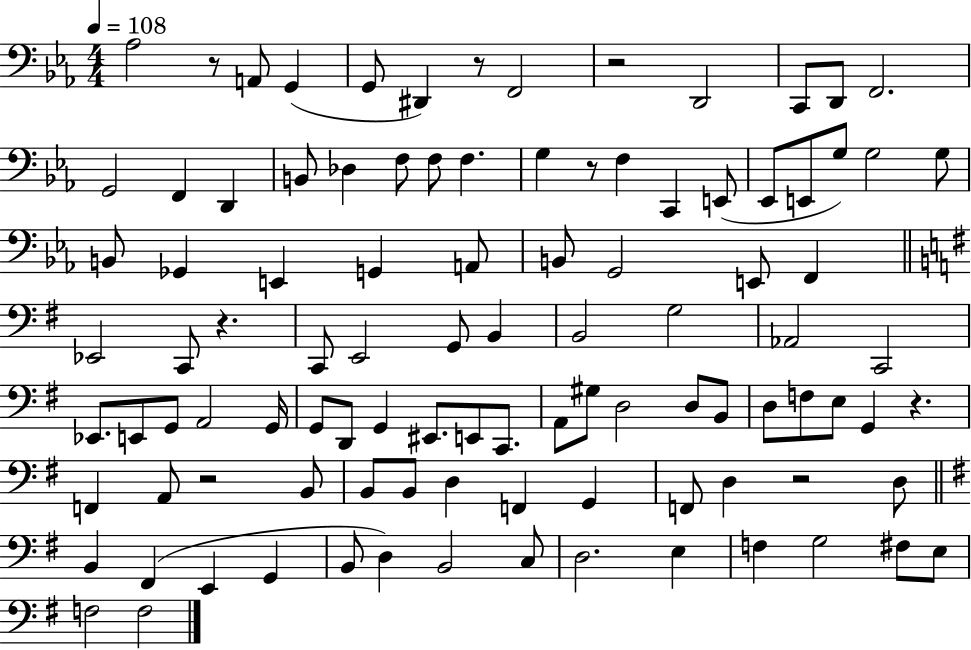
X:1
T:
M:4/4
L:1/8
Q:1/4=108
K:Eb clef=bass
A,4 z =A,, (G,,2 | G,, ^D,,2) z F,,4 | z4 D,,4 | C,, D,, F,,6 |
G,,4 F,,2 D,,2 | =B,, _D,2 F, F, F,3 | G,2 z F,2 C,,2 (=E,, | E,, =E,, G,) G,4 G, |
=B,, _G,,2 =E,,2 =G,,2 =A,, | =B,, G,,4 =E,, F,,2 ||
K:G clef=bass
_E,,4 C,, z3 | C,, E,,4 G,, B,,2 | B,,4 G,4 | _A,,4 C,,4 |
_E,,3/2 =E,, G,, A,,4 G,,/2 | G,, D,, G,,2 ^E,,3/2 =E,, C,,3/2 | A,, ^G, D,4 D, B,, | D, =F, E, G,,2 z3 |
=F,,2 A,, z4 B,, | B,, B,, D,2 =F,,2 G,,2 | =F,, D,2 z4 D, ||
K:Em clef=bass
B,,2 (F,,2 E,,2 G,,2 | B,, D,2) B,,4 C, | D,6 E,2 | =F,2 G,4 ^F, E, |
=F,4 =F,4 |]